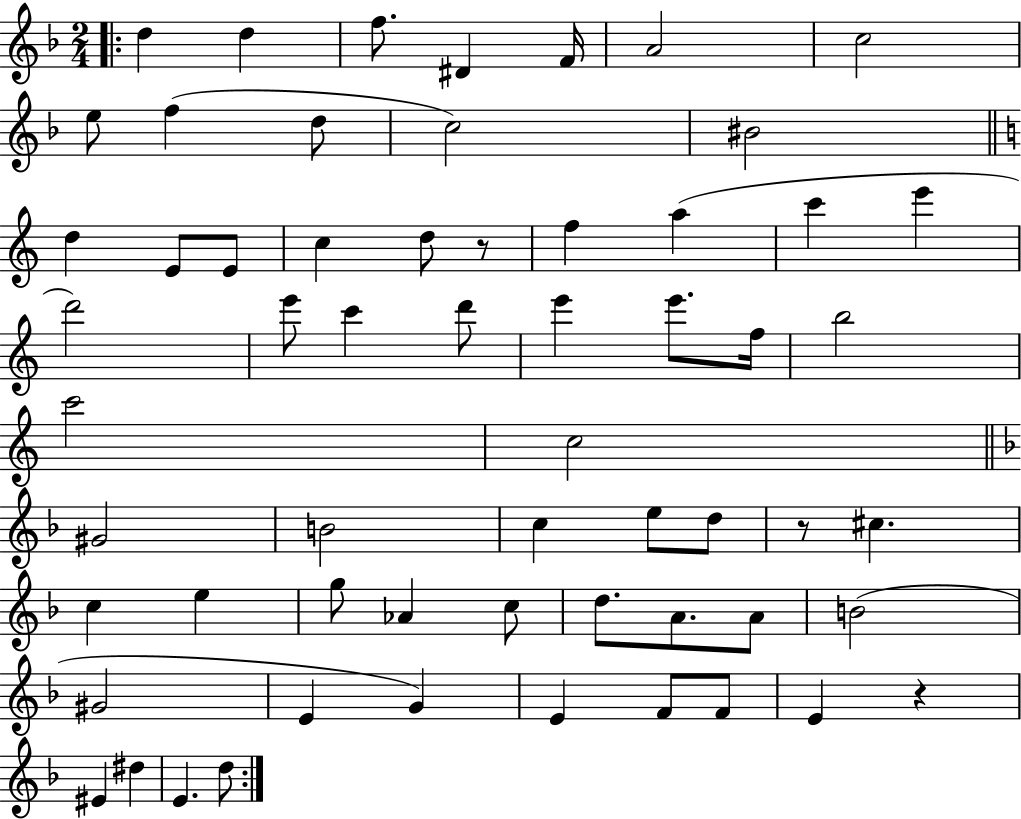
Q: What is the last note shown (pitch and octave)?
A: D5